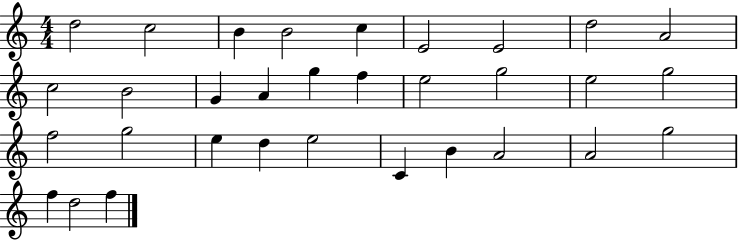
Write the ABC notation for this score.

X:1
T:
M:4/4
L:1/8
K:C
d4 c4 | B2 B4 c2 | E4 E4 | d4 A4 |
c4 B4 | G2 A2 g2 f2 | e4 g4 | e4 g4 |
f4 g4 | e2 d2 e4 | C2 B2 A4 | A4 g4 |
f2 d4 f2 |]